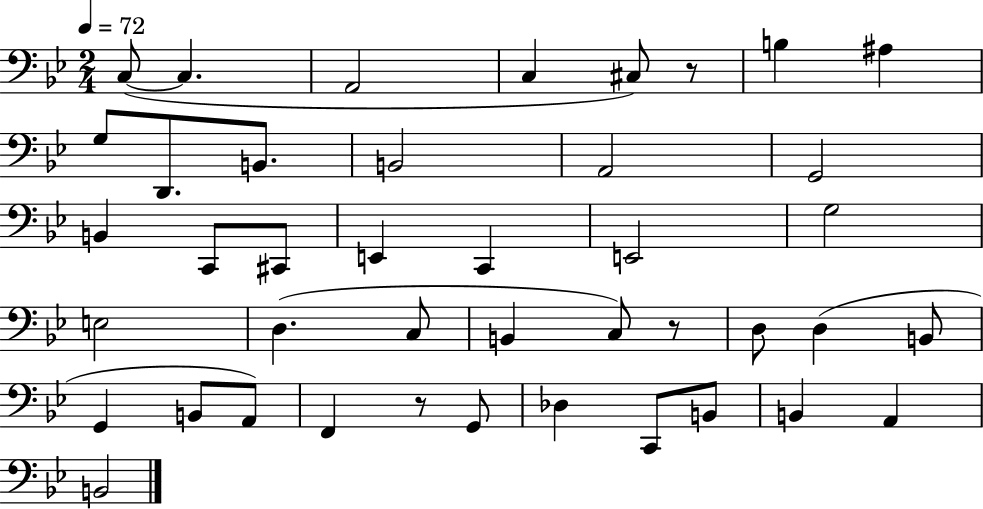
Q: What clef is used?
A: bass